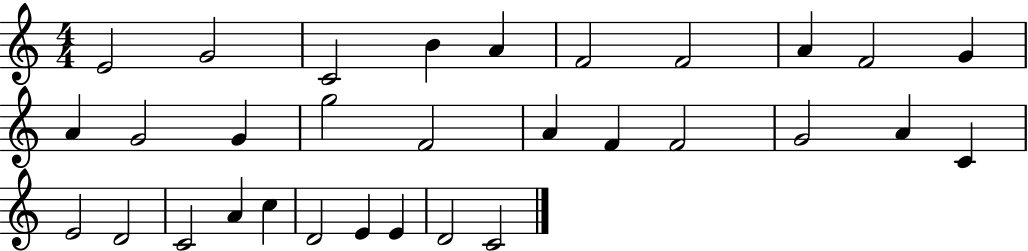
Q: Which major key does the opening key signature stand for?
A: C major